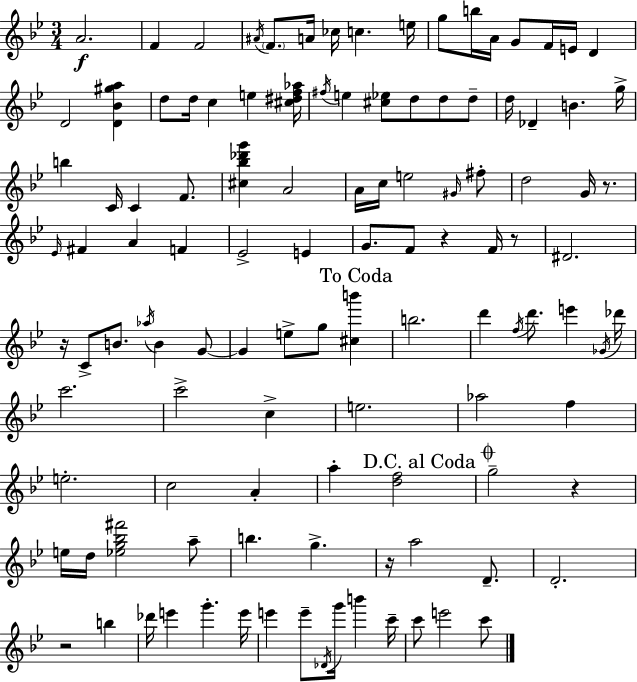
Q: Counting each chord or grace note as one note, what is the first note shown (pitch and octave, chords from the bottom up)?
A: A4